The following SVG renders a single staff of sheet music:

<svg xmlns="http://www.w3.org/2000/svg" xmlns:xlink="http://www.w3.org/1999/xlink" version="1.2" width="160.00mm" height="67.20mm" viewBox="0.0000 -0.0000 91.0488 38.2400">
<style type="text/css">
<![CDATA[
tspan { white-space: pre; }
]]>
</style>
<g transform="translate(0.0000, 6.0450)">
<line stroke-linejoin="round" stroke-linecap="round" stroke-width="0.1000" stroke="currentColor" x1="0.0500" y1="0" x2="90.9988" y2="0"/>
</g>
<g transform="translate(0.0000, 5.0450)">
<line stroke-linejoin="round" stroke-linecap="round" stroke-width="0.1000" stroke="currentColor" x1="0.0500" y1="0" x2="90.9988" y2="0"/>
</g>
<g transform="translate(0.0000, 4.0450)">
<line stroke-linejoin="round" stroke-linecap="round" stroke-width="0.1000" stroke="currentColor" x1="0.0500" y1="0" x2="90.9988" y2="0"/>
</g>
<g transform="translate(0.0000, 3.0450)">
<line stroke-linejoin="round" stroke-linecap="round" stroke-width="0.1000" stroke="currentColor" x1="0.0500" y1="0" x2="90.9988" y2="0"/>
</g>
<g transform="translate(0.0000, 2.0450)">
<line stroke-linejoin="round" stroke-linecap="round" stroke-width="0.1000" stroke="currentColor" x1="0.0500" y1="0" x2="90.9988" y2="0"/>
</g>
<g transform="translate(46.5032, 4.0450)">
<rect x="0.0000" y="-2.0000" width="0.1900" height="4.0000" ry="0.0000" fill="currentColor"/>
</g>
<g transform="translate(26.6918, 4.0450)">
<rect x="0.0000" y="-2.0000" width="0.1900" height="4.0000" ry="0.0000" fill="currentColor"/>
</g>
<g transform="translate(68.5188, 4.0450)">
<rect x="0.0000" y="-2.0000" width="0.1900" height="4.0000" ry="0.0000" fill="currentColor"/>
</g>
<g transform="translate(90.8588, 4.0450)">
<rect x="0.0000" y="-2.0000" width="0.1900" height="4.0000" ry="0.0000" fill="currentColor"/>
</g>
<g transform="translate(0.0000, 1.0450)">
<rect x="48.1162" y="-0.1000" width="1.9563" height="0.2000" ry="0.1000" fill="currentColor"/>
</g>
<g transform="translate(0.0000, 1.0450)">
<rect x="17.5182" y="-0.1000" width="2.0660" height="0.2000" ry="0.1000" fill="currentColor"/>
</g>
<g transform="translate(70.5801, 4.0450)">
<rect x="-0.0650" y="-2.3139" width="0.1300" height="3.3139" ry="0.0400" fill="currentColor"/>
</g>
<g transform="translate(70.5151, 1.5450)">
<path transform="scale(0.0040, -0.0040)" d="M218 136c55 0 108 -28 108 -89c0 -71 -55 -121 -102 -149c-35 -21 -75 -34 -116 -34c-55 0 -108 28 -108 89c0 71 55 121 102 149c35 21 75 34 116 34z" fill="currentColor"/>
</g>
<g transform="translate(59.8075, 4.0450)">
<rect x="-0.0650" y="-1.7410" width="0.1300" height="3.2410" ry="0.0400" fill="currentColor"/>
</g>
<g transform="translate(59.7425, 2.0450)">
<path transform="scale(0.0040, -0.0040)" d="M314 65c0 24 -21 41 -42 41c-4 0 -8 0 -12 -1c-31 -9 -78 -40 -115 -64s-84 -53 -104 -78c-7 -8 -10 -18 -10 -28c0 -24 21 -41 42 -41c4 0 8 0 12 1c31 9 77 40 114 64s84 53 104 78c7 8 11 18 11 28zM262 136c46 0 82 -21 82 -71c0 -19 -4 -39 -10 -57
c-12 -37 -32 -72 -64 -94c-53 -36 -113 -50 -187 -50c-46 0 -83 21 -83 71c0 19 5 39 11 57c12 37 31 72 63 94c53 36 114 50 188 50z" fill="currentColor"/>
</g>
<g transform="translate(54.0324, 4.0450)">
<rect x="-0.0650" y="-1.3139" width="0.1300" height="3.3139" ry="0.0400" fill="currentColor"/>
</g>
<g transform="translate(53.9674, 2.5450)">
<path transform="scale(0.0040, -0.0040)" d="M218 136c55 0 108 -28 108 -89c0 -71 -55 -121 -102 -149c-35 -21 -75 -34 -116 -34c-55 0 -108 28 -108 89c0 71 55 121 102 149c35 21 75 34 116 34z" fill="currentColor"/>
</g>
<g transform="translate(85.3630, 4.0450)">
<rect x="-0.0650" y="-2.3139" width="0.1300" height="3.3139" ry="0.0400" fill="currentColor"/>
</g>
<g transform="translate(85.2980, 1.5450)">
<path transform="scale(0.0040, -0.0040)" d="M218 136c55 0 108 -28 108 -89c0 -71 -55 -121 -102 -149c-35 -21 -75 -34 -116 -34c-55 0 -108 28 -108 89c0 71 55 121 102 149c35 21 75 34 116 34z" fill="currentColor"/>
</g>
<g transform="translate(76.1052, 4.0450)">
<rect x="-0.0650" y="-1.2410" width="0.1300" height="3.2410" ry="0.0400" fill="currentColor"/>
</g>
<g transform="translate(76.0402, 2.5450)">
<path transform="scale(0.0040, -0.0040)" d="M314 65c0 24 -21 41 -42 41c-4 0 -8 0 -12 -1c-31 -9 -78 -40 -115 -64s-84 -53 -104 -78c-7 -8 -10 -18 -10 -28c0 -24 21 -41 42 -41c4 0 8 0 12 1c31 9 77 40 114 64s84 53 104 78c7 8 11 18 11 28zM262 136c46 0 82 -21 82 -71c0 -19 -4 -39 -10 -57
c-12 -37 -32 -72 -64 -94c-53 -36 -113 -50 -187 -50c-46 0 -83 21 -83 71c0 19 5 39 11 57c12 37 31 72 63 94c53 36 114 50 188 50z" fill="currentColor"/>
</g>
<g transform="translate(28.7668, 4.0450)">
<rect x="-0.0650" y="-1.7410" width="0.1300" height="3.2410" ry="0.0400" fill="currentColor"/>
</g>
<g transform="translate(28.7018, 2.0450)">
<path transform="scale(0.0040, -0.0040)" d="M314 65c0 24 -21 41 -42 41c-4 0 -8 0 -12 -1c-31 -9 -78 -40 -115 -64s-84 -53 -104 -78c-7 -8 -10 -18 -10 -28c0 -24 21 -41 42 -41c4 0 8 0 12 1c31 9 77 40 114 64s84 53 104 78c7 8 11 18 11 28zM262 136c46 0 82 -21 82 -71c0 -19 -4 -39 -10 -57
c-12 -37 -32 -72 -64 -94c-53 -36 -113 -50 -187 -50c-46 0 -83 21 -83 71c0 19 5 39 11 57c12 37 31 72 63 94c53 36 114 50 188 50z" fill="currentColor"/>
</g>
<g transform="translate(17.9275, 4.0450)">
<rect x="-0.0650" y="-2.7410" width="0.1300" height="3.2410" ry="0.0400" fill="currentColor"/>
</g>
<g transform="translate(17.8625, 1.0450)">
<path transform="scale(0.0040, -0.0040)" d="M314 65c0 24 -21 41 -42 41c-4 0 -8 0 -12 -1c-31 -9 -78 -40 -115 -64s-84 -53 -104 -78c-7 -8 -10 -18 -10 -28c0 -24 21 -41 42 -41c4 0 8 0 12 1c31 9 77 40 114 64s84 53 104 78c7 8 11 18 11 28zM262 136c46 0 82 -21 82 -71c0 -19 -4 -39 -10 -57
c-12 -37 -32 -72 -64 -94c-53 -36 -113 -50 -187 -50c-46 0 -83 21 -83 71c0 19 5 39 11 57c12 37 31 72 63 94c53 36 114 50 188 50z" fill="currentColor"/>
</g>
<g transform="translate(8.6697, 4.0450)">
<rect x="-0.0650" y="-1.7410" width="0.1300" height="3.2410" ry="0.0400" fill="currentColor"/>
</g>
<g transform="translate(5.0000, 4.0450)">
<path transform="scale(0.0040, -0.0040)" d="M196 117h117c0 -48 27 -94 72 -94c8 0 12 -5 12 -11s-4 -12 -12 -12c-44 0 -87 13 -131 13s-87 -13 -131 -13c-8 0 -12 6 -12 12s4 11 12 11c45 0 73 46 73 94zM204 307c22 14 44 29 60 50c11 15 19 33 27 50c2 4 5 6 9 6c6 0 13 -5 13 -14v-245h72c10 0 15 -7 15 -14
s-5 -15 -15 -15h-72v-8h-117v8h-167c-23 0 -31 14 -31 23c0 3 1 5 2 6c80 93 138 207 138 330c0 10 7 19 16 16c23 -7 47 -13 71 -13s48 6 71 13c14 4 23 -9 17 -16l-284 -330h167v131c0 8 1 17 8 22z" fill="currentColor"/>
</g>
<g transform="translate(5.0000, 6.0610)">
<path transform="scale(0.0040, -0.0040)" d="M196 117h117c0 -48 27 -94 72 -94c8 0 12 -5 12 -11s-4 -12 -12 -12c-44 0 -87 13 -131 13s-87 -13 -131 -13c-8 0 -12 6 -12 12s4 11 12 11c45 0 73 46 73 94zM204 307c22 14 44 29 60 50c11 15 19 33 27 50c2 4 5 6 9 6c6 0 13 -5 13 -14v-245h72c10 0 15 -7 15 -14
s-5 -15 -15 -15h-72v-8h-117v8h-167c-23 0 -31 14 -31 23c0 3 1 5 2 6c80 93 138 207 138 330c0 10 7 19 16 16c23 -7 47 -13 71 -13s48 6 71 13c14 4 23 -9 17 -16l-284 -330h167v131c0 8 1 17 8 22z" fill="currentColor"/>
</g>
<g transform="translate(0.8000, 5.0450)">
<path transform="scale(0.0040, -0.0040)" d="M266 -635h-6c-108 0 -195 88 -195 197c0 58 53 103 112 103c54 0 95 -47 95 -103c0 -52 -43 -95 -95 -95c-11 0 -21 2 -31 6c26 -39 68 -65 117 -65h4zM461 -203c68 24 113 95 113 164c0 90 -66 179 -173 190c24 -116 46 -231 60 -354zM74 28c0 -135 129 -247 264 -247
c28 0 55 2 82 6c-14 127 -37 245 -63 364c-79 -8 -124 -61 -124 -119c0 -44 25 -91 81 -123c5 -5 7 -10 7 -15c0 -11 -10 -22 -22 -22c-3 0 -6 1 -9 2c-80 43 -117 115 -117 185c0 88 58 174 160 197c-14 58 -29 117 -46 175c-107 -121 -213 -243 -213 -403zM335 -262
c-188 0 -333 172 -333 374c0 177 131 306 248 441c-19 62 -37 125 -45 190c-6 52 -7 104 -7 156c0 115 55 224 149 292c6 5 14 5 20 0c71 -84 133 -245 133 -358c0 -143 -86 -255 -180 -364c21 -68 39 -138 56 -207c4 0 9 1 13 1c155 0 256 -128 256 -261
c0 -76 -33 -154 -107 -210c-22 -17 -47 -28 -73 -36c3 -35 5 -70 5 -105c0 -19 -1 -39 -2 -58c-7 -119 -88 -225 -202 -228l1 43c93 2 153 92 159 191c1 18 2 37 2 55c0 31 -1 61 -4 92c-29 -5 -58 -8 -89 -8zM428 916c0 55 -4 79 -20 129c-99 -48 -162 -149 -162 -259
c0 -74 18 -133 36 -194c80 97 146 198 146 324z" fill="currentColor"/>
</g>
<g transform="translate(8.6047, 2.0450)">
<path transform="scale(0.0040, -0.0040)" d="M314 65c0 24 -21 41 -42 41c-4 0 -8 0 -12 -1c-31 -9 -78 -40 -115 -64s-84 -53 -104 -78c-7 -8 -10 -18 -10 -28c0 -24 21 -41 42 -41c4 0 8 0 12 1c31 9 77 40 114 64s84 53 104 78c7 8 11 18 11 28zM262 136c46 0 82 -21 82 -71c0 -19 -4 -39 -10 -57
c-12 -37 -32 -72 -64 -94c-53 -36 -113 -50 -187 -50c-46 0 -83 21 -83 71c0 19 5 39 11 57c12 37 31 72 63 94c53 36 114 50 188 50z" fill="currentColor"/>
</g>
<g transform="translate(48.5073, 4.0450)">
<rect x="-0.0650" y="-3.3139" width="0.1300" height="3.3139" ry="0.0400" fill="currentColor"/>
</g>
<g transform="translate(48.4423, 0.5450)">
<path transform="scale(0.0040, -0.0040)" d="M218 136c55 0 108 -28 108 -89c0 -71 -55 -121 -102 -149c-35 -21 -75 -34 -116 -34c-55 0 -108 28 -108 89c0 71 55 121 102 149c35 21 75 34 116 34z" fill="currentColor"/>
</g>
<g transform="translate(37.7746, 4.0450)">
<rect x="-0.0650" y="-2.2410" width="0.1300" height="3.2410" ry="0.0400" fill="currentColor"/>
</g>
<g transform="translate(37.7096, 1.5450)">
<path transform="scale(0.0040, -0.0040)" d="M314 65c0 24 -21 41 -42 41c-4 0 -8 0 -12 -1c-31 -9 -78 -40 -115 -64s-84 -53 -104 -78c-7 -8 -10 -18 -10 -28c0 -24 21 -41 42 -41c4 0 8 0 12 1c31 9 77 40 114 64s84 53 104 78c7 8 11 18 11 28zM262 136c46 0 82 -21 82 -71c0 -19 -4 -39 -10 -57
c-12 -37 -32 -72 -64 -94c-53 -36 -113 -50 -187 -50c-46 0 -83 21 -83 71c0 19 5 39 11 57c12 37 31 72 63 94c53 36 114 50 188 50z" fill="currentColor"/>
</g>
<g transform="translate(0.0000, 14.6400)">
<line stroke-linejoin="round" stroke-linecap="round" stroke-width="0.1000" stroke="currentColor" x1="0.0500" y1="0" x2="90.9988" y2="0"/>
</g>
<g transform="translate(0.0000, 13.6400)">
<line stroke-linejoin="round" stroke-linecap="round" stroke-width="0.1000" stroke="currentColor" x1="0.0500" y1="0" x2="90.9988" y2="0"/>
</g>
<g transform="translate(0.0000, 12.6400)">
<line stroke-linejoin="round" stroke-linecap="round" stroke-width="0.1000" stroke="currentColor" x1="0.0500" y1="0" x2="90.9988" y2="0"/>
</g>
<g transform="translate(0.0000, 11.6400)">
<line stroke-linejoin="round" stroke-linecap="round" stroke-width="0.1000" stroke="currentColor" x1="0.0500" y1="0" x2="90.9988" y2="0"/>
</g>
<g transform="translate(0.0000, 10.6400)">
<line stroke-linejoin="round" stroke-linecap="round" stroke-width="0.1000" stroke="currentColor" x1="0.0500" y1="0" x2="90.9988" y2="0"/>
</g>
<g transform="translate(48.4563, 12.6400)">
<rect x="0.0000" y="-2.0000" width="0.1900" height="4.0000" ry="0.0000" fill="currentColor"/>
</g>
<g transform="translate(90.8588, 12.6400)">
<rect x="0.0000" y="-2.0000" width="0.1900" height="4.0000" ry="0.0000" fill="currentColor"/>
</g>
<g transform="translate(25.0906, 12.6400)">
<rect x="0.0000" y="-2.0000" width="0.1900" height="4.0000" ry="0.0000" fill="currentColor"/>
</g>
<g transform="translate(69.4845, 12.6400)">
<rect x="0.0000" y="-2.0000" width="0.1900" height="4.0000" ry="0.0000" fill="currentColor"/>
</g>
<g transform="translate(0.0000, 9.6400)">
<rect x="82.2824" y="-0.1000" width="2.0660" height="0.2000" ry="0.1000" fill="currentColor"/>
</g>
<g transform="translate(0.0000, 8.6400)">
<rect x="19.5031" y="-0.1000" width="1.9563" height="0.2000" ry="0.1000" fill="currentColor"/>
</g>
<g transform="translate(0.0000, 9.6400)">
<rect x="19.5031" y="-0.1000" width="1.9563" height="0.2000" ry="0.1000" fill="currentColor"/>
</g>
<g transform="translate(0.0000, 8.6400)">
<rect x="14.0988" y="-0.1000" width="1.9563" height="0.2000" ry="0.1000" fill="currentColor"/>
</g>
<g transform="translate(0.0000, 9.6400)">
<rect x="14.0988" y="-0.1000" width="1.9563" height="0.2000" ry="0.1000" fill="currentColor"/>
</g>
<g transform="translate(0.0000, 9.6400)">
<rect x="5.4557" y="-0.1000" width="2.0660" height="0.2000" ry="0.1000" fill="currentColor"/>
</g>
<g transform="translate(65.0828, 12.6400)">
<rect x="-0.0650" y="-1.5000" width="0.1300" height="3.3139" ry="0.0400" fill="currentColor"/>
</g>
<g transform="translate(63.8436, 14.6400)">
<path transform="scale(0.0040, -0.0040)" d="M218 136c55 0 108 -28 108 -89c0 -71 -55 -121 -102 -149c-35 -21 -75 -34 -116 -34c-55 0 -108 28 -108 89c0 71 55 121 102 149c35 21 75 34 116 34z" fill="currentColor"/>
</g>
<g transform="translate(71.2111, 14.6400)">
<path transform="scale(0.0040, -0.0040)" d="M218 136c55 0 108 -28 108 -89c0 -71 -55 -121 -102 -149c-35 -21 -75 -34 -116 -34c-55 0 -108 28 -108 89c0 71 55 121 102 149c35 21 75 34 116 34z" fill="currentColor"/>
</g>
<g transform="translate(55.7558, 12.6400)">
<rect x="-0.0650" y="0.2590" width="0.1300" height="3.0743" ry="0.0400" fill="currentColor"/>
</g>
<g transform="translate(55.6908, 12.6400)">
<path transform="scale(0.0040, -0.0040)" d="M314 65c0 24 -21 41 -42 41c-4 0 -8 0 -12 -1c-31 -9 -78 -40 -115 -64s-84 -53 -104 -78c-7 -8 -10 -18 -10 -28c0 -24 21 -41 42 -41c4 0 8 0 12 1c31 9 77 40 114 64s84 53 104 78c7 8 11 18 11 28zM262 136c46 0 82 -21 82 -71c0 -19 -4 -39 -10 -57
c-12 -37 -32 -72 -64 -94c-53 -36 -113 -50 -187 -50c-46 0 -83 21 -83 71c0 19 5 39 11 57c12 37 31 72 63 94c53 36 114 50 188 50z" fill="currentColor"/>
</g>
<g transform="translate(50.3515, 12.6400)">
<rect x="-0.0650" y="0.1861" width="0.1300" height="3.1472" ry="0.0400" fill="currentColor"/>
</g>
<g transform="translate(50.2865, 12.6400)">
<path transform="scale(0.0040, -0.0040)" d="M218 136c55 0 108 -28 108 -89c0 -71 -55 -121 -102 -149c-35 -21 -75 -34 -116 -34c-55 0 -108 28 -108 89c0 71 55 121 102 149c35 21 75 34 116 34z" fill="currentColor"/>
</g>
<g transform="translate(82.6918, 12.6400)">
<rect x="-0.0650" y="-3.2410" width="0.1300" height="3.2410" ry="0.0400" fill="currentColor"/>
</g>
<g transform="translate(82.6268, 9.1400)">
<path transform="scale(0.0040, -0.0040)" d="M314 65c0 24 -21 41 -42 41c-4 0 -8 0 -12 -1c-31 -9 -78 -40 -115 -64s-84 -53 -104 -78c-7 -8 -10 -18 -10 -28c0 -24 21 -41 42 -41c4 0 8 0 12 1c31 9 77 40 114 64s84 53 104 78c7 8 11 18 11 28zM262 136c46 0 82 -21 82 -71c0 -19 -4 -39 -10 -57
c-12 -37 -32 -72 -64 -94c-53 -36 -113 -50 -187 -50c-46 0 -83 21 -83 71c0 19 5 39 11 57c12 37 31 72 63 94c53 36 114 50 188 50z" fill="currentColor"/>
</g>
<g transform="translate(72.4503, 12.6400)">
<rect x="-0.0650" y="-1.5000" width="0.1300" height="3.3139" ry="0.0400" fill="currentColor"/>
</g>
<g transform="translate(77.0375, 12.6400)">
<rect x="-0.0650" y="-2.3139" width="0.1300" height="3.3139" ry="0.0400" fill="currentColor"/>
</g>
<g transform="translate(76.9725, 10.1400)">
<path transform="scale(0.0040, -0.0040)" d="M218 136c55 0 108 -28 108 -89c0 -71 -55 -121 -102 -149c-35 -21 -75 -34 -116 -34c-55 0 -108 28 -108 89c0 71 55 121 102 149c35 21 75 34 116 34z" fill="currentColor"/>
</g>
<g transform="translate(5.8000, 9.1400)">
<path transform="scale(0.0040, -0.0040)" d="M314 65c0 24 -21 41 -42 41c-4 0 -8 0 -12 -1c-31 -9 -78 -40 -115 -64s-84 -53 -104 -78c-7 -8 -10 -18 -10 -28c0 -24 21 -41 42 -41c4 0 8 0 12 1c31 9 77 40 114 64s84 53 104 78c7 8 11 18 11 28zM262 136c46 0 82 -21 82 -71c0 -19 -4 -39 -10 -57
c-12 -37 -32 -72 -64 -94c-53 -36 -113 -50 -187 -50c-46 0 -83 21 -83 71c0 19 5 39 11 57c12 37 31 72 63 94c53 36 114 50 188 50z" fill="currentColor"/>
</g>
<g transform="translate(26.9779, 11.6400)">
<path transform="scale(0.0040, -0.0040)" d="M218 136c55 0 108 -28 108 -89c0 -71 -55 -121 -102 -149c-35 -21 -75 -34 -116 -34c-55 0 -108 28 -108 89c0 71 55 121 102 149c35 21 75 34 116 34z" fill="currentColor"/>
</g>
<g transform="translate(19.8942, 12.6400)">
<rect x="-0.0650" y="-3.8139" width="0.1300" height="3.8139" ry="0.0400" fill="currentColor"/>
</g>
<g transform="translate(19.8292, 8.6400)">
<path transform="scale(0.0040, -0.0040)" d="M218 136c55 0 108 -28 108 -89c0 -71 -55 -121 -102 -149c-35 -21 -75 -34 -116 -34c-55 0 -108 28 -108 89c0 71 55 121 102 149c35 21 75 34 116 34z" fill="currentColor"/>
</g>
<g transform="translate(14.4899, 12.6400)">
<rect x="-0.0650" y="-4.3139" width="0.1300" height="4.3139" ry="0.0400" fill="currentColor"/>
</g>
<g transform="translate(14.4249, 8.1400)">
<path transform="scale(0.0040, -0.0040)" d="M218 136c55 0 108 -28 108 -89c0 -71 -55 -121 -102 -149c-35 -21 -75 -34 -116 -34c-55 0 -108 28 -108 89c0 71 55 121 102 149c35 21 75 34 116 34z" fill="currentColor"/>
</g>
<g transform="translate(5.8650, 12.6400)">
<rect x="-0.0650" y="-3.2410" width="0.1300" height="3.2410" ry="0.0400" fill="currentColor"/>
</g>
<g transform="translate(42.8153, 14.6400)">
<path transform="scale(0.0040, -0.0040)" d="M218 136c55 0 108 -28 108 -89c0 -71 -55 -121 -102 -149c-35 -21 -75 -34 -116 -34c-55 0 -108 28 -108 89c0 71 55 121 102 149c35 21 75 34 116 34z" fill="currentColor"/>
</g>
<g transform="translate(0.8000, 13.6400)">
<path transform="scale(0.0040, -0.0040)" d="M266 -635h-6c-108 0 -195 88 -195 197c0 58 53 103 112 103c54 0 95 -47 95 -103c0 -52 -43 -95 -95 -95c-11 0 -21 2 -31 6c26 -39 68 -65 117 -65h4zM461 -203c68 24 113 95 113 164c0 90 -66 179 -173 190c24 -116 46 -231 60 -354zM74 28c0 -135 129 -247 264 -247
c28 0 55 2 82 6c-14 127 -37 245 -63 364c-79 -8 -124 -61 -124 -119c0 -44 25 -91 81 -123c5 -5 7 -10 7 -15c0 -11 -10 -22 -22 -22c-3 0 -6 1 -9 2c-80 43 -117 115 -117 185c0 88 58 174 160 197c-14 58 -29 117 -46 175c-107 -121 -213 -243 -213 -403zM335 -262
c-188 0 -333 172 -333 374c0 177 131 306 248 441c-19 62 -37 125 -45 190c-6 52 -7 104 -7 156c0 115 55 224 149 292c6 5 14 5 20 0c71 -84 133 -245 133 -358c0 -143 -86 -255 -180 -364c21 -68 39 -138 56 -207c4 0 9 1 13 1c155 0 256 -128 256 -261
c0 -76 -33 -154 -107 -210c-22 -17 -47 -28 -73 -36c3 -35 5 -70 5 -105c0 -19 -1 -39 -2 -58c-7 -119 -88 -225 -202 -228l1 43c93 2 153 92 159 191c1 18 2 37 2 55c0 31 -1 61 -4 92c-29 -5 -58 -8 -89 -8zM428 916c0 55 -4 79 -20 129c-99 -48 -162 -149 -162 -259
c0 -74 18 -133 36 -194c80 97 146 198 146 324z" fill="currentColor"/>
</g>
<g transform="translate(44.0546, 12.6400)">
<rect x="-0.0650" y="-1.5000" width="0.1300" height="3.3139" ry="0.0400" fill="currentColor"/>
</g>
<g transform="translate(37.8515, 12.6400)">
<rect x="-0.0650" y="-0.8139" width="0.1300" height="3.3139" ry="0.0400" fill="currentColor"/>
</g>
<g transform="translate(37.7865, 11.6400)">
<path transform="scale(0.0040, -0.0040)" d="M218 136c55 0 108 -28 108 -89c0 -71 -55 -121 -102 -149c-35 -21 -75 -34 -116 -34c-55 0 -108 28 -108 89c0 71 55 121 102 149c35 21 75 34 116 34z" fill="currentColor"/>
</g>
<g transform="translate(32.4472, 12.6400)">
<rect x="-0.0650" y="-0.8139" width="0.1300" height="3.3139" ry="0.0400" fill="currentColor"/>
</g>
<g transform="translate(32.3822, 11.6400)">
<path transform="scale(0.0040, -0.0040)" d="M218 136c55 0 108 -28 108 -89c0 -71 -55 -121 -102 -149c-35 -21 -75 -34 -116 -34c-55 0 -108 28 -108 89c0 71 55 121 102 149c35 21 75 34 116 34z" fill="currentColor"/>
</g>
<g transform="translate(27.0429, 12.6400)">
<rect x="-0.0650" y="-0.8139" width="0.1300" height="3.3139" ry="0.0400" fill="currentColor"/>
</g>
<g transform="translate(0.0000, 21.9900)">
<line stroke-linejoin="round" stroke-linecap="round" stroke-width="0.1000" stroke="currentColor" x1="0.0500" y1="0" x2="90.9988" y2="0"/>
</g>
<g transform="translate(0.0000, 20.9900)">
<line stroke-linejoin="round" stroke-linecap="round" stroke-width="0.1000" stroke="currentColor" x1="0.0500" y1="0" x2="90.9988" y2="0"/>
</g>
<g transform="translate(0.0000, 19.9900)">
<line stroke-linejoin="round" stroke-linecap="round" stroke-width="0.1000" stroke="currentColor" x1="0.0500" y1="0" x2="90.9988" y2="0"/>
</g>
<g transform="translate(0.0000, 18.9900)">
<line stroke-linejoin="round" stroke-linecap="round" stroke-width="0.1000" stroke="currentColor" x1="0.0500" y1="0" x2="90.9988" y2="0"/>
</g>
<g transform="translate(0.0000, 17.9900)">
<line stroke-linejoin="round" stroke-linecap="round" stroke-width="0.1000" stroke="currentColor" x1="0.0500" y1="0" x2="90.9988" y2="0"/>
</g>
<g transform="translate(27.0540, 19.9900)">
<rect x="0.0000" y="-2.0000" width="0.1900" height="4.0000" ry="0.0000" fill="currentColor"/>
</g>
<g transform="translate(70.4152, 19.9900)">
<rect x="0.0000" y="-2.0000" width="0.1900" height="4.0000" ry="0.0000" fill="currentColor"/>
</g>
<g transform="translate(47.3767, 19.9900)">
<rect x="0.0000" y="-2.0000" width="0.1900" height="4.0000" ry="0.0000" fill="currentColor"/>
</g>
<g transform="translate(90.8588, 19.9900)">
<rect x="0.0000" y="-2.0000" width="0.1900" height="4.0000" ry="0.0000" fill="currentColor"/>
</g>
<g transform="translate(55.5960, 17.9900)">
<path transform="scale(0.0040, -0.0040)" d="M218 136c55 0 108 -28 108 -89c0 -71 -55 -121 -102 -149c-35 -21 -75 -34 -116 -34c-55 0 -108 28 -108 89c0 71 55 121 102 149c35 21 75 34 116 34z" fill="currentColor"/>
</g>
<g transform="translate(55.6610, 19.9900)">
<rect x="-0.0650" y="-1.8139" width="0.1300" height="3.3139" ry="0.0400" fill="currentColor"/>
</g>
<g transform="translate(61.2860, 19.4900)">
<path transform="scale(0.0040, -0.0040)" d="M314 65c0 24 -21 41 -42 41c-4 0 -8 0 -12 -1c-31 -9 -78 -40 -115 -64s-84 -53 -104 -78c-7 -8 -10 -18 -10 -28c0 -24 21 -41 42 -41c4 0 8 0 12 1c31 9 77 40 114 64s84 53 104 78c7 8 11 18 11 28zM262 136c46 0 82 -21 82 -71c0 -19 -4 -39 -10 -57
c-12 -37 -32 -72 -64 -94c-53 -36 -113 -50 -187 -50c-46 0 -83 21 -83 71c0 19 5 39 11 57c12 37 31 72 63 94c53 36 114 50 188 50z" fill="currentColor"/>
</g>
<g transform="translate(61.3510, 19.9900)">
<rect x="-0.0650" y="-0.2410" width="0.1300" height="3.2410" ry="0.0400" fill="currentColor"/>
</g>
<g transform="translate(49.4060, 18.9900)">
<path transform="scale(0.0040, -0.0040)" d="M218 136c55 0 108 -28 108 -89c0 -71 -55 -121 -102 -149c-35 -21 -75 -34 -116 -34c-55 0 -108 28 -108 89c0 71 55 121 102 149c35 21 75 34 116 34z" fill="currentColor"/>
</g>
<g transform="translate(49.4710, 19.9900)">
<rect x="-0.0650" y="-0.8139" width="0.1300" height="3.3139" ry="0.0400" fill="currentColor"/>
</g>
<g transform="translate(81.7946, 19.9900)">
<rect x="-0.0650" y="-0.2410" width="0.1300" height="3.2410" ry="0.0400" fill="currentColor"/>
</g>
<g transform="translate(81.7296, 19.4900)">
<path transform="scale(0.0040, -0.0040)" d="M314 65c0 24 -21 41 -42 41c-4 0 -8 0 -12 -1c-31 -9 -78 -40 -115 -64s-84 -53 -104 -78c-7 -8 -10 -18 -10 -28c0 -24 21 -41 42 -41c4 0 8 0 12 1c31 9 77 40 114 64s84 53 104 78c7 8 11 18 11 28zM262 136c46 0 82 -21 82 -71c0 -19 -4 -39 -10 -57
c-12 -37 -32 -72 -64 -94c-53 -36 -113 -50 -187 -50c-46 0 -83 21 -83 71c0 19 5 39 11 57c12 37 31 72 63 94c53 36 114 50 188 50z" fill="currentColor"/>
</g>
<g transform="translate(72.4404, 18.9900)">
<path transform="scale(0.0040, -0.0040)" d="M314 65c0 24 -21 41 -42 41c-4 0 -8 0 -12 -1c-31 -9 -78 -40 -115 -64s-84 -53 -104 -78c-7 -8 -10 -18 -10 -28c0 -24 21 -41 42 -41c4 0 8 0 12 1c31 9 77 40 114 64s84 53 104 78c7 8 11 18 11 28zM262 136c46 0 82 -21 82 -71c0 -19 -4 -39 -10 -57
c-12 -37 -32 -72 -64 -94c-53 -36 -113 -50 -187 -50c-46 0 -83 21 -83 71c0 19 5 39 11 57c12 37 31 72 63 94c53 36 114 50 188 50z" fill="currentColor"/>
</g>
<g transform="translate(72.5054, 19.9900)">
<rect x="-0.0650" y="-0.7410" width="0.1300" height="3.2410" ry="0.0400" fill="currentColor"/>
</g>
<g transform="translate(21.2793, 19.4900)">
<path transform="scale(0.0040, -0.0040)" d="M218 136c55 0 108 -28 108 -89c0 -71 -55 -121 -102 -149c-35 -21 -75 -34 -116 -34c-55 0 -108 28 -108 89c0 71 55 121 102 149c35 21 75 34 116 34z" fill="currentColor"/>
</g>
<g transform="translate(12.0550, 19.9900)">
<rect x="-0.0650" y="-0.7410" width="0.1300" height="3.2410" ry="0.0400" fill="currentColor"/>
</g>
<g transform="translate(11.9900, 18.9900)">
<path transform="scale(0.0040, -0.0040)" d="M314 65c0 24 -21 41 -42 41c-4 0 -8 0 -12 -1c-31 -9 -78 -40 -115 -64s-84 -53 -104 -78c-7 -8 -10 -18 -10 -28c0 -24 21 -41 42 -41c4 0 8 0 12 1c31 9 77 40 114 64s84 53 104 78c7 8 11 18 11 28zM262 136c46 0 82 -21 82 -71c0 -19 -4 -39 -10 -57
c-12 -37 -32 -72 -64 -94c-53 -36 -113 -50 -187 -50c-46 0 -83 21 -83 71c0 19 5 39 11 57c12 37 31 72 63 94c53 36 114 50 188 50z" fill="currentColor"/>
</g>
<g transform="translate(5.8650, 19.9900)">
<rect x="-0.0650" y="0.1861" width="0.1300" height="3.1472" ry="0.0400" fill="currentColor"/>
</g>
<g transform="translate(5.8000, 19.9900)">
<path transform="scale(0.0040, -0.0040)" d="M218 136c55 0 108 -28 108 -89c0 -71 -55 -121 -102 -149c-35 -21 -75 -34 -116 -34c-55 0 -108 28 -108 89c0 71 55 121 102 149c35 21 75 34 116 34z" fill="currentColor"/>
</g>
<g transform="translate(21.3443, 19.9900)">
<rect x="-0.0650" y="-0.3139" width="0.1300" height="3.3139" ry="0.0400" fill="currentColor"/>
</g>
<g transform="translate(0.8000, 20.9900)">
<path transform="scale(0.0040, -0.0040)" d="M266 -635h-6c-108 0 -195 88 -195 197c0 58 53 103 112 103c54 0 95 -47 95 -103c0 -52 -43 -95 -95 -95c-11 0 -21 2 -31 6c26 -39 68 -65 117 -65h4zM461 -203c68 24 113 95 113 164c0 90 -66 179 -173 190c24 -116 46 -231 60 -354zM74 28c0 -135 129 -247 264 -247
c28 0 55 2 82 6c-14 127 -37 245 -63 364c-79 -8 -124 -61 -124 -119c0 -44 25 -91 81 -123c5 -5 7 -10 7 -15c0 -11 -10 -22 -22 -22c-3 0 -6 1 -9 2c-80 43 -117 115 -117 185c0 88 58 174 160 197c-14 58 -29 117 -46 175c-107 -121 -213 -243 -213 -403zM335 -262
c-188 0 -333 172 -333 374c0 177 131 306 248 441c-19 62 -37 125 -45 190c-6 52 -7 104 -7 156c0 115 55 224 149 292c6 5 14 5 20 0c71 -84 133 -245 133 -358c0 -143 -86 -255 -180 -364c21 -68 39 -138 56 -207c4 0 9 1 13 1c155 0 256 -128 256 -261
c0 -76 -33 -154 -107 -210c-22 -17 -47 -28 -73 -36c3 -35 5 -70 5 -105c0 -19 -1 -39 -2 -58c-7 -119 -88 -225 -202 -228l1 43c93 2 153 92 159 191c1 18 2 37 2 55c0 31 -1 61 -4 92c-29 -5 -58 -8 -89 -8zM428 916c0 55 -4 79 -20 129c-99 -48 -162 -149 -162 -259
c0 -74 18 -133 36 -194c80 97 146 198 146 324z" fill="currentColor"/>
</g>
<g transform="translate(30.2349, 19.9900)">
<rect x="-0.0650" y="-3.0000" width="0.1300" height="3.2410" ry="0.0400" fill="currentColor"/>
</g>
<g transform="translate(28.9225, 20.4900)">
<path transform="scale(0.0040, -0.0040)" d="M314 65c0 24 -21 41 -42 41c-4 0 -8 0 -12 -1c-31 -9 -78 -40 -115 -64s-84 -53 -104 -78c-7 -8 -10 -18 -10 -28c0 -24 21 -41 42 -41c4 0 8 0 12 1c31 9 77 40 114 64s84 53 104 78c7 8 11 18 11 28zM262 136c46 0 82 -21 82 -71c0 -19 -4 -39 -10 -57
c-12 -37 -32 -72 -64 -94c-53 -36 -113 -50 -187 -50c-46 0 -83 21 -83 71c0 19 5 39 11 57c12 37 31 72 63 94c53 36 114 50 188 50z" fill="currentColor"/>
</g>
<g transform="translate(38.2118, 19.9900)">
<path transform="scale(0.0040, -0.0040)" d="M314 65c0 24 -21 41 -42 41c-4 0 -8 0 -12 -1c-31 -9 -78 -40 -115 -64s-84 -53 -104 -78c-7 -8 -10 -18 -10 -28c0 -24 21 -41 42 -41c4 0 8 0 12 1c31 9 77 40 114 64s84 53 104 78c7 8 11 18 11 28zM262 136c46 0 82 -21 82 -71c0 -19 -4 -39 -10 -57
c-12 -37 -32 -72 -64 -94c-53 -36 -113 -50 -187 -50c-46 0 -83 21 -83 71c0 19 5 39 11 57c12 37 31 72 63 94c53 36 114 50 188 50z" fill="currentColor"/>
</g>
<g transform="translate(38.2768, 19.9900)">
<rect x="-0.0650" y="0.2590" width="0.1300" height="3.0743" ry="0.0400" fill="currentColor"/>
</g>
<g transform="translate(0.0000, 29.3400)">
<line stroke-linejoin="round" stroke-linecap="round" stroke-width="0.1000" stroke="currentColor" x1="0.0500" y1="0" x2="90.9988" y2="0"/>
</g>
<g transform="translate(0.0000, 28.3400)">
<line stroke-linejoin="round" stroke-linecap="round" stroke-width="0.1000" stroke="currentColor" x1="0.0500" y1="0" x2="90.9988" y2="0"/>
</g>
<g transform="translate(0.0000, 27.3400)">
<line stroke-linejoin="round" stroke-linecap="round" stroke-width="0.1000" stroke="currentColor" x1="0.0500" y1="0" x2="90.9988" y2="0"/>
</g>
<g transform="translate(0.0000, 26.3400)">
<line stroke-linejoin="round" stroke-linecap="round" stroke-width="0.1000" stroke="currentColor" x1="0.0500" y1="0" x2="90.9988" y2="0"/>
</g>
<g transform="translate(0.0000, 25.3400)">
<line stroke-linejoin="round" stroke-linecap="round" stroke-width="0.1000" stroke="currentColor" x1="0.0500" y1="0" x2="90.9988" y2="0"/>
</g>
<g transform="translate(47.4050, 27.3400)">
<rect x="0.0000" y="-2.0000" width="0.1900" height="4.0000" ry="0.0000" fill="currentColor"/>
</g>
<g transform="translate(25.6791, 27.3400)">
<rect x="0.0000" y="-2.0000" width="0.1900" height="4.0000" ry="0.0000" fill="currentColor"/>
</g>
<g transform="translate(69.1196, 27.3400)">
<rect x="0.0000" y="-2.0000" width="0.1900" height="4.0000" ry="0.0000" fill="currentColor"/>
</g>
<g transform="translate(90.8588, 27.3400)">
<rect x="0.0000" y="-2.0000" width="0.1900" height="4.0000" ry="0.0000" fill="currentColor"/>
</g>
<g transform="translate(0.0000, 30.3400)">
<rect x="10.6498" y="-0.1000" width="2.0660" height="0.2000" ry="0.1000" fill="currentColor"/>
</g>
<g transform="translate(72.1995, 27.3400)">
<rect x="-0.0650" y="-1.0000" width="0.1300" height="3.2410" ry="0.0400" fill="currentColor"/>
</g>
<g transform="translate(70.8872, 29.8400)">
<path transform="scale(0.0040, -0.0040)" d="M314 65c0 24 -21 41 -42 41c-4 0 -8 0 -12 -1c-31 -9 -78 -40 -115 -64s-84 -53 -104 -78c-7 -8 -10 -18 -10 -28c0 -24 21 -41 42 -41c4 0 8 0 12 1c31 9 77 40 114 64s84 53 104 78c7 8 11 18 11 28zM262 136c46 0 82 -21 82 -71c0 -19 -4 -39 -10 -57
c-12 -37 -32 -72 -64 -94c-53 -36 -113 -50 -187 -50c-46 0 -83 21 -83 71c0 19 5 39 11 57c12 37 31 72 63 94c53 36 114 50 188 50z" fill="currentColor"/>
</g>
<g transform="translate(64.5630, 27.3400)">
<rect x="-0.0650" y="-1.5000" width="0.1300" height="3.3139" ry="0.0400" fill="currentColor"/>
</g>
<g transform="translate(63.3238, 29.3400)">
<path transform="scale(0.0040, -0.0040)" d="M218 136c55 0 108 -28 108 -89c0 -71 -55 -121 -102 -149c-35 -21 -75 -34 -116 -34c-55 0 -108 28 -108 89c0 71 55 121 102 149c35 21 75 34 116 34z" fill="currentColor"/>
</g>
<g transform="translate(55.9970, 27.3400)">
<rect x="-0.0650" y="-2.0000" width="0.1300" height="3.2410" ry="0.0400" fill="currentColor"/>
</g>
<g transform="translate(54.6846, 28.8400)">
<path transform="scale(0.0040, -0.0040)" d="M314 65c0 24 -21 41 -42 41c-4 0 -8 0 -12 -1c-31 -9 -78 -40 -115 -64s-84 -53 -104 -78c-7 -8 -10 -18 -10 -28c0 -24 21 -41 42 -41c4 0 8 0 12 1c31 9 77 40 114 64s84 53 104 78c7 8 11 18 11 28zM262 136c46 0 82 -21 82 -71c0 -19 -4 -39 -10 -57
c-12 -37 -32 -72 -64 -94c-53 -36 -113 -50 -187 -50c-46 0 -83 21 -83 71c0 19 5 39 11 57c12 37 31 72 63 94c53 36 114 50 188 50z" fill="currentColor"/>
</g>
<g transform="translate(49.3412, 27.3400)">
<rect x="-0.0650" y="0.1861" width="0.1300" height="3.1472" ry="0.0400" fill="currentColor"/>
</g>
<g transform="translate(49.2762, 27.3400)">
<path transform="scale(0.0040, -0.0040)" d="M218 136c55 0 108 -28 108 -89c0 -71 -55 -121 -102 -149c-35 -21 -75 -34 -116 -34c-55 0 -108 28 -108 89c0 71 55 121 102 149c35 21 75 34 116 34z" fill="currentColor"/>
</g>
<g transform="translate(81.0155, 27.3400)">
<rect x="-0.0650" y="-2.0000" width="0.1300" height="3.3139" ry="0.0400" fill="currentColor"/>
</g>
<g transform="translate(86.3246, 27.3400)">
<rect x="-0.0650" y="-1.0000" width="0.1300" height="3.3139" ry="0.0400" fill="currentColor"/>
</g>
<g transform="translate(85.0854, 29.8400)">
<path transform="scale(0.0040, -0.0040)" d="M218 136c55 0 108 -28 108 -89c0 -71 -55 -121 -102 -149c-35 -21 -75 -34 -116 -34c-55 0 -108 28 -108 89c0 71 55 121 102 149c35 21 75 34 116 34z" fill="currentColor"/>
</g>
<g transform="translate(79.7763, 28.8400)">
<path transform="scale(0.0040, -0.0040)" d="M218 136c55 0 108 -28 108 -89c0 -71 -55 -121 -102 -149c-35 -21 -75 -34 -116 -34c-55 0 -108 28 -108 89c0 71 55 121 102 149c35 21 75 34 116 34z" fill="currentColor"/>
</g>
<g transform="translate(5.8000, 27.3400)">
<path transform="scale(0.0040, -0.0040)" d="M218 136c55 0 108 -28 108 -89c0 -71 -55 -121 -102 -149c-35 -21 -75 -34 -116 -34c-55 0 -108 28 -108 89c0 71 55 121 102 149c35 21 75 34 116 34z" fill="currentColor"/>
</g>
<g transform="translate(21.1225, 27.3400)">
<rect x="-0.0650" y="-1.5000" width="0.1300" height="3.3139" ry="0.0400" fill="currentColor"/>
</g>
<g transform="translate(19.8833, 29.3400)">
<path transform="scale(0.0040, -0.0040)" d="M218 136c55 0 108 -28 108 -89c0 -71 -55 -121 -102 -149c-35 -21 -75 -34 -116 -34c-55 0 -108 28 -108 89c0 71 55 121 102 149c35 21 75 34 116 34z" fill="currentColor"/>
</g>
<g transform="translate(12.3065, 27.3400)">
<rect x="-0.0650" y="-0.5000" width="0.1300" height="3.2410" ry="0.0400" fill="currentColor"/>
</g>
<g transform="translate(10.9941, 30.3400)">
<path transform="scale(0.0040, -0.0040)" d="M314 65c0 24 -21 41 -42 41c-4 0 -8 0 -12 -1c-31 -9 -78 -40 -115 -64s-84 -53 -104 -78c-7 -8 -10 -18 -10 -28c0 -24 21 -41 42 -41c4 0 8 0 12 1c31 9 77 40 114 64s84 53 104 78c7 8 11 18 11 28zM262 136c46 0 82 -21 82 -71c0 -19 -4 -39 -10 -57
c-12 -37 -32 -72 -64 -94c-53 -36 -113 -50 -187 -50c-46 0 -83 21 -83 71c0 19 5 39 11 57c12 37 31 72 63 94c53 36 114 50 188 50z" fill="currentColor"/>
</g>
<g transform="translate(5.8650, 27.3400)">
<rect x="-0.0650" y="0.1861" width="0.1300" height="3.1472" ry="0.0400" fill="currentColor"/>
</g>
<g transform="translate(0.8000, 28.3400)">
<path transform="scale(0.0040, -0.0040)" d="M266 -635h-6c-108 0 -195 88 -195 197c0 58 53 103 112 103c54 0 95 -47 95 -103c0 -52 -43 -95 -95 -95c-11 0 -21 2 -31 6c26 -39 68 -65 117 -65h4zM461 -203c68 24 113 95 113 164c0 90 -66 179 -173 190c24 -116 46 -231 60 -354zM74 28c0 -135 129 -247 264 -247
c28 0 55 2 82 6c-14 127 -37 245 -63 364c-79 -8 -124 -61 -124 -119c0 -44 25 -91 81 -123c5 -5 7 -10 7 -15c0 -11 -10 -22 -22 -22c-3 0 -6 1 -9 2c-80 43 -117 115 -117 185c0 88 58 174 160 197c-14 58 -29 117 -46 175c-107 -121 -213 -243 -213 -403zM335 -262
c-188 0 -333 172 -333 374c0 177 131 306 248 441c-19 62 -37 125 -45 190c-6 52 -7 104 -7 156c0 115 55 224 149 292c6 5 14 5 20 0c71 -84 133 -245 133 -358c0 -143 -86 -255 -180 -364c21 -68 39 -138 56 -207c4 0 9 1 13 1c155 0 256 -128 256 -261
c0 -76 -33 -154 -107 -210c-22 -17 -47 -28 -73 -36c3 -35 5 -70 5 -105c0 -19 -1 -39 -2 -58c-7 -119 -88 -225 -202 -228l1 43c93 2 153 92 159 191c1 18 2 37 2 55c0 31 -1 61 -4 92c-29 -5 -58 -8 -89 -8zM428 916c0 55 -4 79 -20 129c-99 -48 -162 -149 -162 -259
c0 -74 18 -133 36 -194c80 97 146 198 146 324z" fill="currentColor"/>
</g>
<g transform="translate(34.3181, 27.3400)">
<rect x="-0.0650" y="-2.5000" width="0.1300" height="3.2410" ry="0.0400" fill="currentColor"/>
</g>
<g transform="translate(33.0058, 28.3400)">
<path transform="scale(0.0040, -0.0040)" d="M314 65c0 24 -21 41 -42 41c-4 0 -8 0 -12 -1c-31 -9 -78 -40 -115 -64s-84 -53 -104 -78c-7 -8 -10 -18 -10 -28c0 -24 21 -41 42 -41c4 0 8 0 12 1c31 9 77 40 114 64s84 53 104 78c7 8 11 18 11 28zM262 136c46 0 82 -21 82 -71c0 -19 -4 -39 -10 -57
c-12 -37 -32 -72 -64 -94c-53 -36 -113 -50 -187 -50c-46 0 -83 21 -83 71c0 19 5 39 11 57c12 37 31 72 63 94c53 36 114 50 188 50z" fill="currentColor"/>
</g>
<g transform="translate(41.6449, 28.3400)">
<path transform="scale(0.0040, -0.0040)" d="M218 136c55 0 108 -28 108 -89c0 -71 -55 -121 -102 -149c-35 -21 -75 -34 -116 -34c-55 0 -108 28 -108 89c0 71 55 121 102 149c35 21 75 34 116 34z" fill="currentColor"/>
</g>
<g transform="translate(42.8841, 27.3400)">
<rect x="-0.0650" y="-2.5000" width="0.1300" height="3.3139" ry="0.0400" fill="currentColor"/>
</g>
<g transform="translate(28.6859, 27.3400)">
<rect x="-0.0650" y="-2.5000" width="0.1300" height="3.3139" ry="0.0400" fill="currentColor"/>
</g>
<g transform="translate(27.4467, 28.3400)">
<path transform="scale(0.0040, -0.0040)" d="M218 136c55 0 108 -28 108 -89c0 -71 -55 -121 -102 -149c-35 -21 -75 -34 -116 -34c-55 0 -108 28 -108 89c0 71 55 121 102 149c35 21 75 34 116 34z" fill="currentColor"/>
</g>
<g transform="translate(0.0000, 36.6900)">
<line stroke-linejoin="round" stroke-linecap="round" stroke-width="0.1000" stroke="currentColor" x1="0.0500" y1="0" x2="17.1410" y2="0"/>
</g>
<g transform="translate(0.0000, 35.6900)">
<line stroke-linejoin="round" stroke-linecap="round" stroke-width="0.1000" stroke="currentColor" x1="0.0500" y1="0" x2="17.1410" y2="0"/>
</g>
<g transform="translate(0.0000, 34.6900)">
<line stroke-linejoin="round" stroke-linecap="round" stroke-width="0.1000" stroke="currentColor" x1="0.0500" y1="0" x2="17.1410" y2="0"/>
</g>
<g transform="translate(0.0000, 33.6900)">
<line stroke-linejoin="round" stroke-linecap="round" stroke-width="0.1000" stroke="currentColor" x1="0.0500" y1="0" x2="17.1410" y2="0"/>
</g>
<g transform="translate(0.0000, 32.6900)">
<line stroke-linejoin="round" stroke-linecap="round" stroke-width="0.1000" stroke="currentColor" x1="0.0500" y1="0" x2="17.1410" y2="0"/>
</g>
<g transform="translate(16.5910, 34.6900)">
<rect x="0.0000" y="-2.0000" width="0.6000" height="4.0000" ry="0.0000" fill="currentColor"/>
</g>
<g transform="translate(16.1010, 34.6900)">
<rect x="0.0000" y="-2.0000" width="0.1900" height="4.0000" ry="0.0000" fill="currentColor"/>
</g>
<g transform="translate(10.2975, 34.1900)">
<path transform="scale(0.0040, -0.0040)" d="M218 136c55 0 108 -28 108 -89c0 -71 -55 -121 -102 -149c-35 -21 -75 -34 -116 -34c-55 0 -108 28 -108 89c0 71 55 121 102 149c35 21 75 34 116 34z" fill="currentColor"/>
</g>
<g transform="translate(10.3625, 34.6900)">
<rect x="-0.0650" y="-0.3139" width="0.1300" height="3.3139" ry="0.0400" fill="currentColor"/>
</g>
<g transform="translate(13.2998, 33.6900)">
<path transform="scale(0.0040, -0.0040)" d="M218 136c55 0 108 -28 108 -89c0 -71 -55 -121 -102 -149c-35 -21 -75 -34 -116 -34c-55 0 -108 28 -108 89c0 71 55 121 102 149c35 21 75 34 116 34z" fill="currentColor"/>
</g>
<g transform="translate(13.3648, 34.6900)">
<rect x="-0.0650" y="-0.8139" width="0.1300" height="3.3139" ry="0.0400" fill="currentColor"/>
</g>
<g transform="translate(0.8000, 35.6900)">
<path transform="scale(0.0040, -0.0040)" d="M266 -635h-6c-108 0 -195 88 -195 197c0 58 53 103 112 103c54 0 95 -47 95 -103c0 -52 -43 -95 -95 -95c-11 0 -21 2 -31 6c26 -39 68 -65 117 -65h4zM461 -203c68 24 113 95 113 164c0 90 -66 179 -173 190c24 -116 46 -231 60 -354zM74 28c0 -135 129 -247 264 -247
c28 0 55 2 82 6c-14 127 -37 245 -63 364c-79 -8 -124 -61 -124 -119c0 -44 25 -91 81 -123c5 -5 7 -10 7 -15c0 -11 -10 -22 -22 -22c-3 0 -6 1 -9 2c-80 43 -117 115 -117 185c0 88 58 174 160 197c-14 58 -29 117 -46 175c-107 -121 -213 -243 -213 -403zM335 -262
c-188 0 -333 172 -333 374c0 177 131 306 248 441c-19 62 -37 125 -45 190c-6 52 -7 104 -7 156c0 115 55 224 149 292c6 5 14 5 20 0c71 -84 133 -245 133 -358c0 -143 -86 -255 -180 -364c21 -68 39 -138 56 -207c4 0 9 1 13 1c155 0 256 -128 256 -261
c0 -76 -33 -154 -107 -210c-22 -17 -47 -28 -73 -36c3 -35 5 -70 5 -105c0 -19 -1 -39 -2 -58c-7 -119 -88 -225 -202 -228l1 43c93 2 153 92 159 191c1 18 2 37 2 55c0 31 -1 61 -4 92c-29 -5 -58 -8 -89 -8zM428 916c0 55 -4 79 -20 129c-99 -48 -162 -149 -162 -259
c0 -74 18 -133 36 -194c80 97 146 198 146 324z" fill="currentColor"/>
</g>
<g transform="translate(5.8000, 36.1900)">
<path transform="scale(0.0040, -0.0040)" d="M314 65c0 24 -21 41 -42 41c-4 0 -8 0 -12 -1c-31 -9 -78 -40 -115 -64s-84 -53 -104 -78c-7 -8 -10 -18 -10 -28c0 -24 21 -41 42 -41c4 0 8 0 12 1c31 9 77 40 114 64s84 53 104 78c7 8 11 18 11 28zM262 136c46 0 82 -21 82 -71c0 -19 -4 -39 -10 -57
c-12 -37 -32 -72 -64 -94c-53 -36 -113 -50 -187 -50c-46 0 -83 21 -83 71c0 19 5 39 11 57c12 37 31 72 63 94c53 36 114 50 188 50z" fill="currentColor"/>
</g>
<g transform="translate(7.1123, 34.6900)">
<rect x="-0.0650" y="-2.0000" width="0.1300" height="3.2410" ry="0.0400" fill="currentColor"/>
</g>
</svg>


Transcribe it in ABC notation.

X:1
T:
M:4/4
L:1/8
K:C
f4 a4 | f4 g4 | b2 e2 f4 | g2 e4 g2 |
b4 d'2 c'2 | d2 d2 d2 E2 | B2 B4 E2 | E2 g2 b4 |
B2 d4 c2 | A4 B4 | d2 f2 c4 | d4 c4 |
B2 C4 E2 | G2 G4 G2 | B2 F4 E2 | D4 F2 D2 |
F4 c2 d2 |]